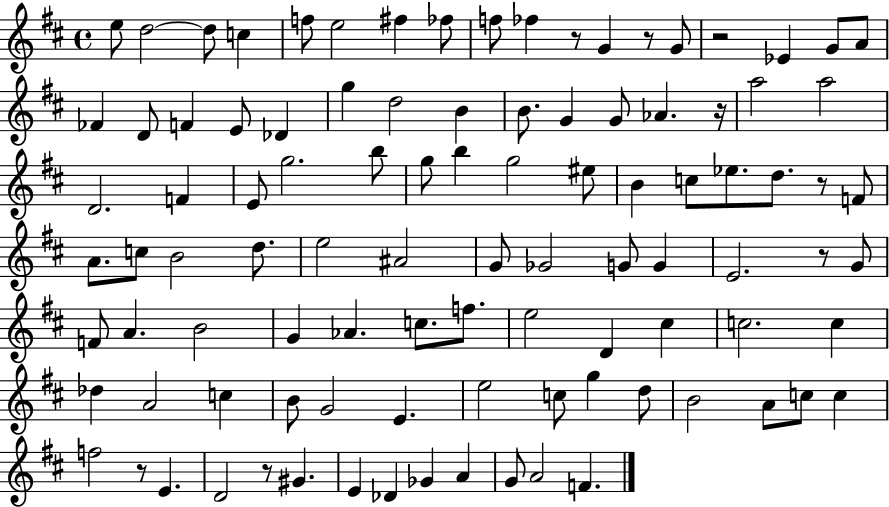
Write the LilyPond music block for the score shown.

{
  \clef treble
  \time 4/4
  \defaultTimeSignature
  \key d \major
  e''8 d''2~ d''8 c''4 | f''8 e''2 fis''4 fes''8 | f''8 fes''4 r8 g'4 r8 g'8 | r2 ees'4 g'8 a'8 | \break fes'4 d'8 f'4 e'8 des'4 | g''4 d''2 b'4 | b'8. g'4 g'8 aes'4. r16 | a''2 a''2 | \break d'2. f'4 | e'8 g''2. b''8 | g''8 b''4 g''2 eis''8 | b'4 c''8 ees''8. d''8. r8 f'8 | \break a'8. c''8 b'2 d''8. | e''2 ais'2 | g'8 ges'2 g'8 g'4 | e'2. r8 g'8 | \break f'8 a'4. b'2 | g'4 aes'4. c''8. f''8. | e''2 d'4 cis''4 | c''2. c''4 | \break des''4 a'2 c''4 | b'8 g'2 e'4. | e''2 c''8 g''4 d''8 | b'2 a'8 c''8 c''4 | \break f''2 r8 e'4. | d'2 r8 gis'4. | e'4 des'4 ges'4 a'4 | g'8 a'2 f'4. | \break \bar "|."
}